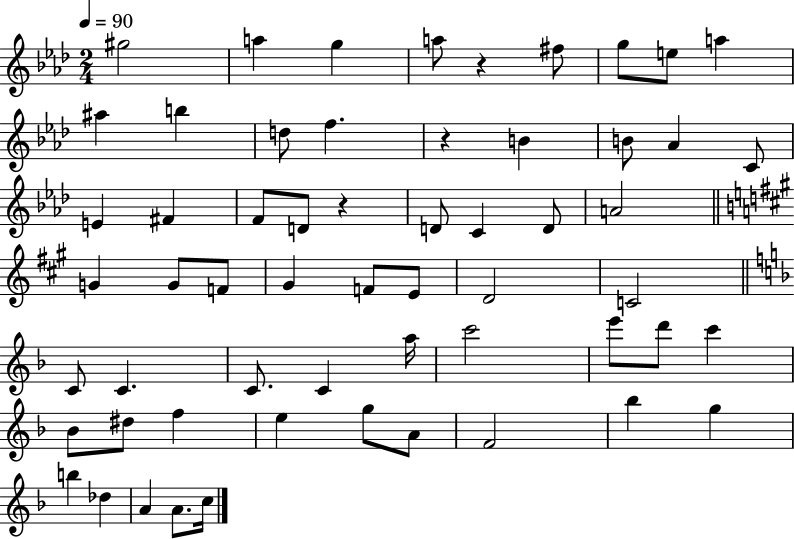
G#5/h A5/q G5/q A5/e R/q F#5/e G5/e E5/e A5/q A#5/q B5/q D5/e F5/q. R/q B4/q B4/e Ab4/q C4/e E4/q F#4/q F4/e D4/e R/q D4/e C4/q D4/e A4/h G4/q G4/e F4/e G#4/q F4/e E4/e D4/h C4/h C4/e C4/q. C4/e. C4/q A5/s C6/h E6/e D6/e C6/q Bb4/e D#5/e F5/q E5/q G5/e A4/e F4/h Bb5/q G5/q B5/q Db5/q A4/q A4/e. C5/s